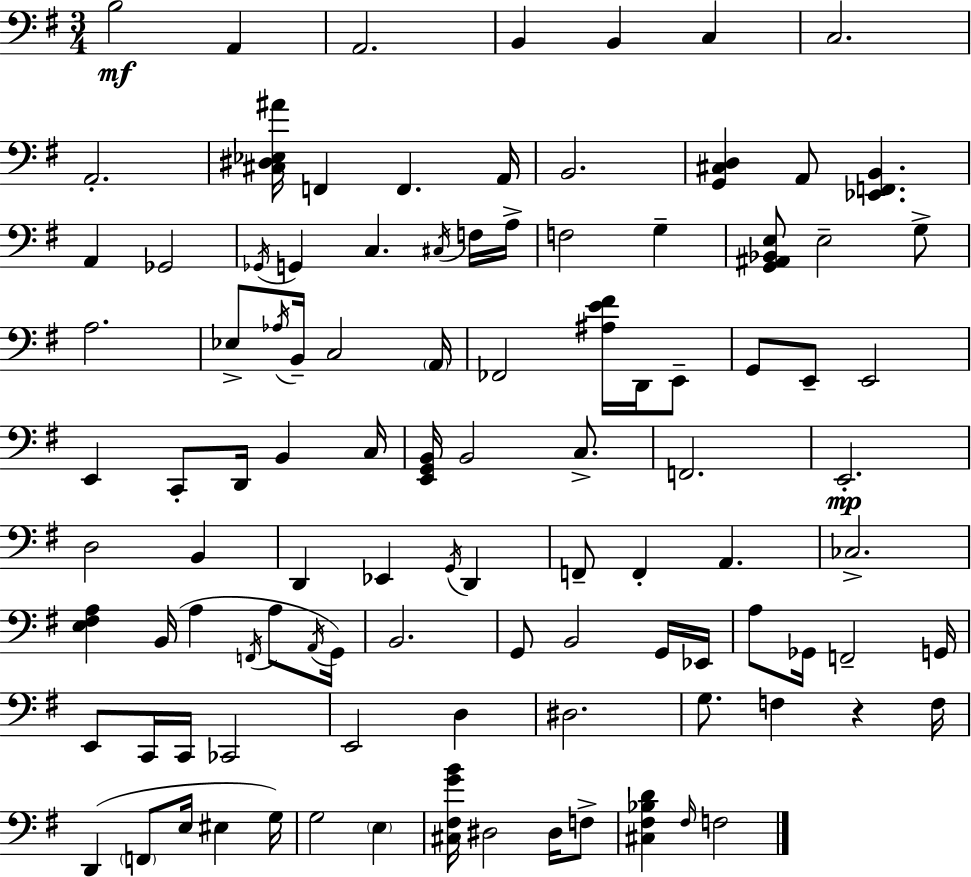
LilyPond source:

{
  \clef bass
  \numericTimeSignature
  \time 3/4
  \key e \minor
  b2\mf a,4 | a,2. | b,4 b,4 c4 | c2. | \break a,2.-. | <cis dis ees ais'>16 f,4 f,4. a,16 | b,2. | <g, cis d>4 a,8 <ees, f, b,>4. | \break a,4 ges,2 | \acciaccatura { ges,16 } g,4 c4. \acciaccatura { cis16 } f16 a16-> | f2 g4-- | <g, ais, bes, e>8 e2-- g8-> | \break a2. | ees8-> \acciaccatura { aes16 } b,16-- c2 \parenthesize a,16 | fes,2 <ais e' fis'>16 d,16 e,8-- | g,8 e,8-- e,2 | \break e,4 c,8-. d,16 b,4 c16 | <e, g, b,>16 b,2 c8.-> | f,2. | e,2.-.\mp | \break d2 b,4 | d,4 ees,4 \acciaccatura { g,16 } d,4 | f,8-- f,4-. a,4. | ces2.-> | \break <e fis a>4 b,16( a4 \acciaccatura { f,16 } a8 \acciaccatura { a,16 }) g,16 | b,2. | g,8 b,2 g,16 ees,16 | a8 ges,16 f,2-- g,16 | \break e,8 c,16 c,16 ces,2 | e,2 d4 | dis2. | g8. f4 r4 f16 | \break d,4( \parenthesize f,8 e16 eis4 g16) | g2 \parenthesize e4 | <cis fis g' b'>16 dis2 dis16 f8-> | <cis fis bes d'>4 \grace { fis16 } f2 | \break \bar "|."
}